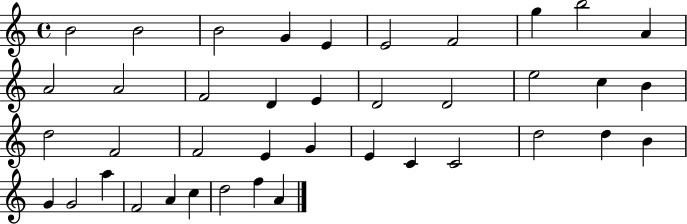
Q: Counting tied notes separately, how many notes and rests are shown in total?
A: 40